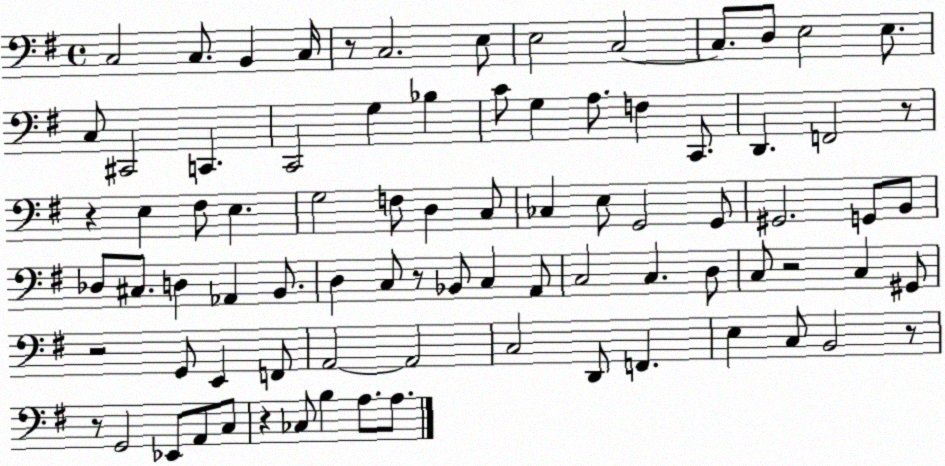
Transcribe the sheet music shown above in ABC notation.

X:1
T:
M:C
L:1/8
K:G clef=bass
C,4 C,3/2 B,,2 C,/2 | z C,6 E, | E,4 C,4- | C,3/2 D, E,4 E,3/2 |
C, ^C,,4 =C,,3 | C,,4 G,2 _B,2 | C G,2 A,3/2 =F,2 C,,3/2 | D,,3 =F,,4 z |
z2 E,2 F, E,3 | G,4 =F, D,2 C, | _C,2 E, G,,4 G,, | ^G,,6 =G,, B,, |
_D, ^C,3/2 =D,2 _A,,2 B,,3/2 | D,2 C, z _B,, C,2 A,, | C,4 C,3 D, | C, z4 C,2 ^G,, |
z4 G,, E,,2 =F,, | A,,4- A,,4 | C,4 D,, =F,,3 | E,2 C, B,,4 z |
z G,,4 _E,, A,, C, | z2 _C, B,2 A,3/2 A,3/2 |]